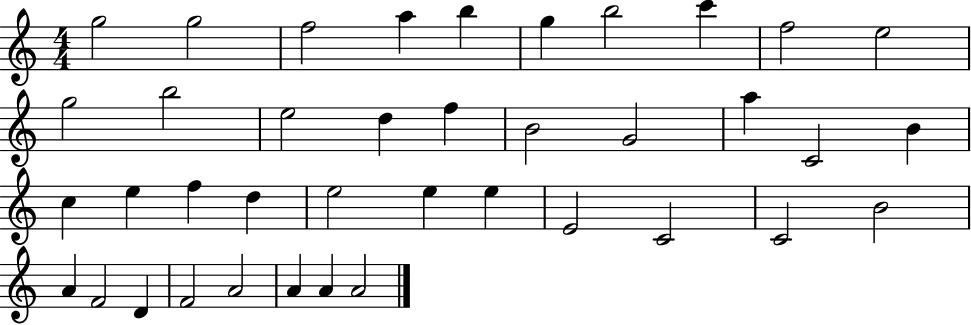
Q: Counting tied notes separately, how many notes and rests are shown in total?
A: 39